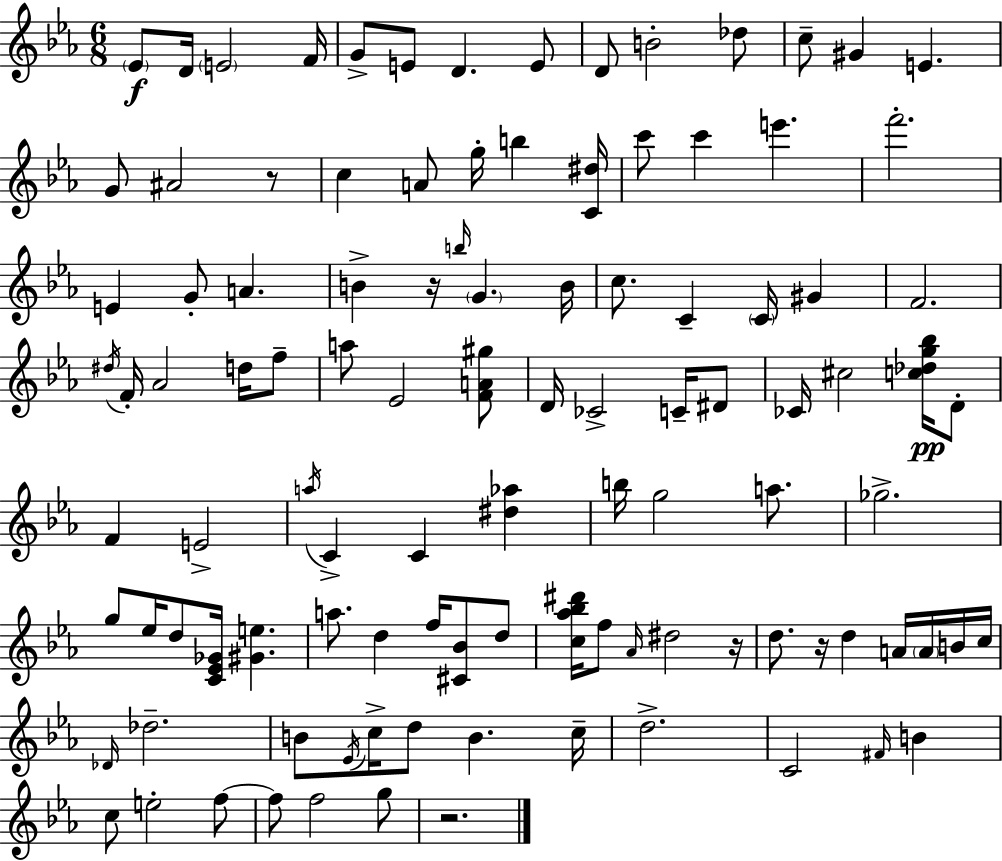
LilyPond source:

{
  \clef treble
  \numericTimeSignature
  \time 6/8
  \key ees \major
  \parenthesize ees'8\f d'16 \parenthesize e'2 f'16 | g'8-> e'8 d'4. e'8 | d'8 b'2-. des''8 | c''8-- gis'4 e'4. | \break g'8 ais'2 r8 | c''4 a'8 g''16-. b''4 <c' dis''>16 | c'''8 c'''4 e'''4. | f'''2.-. | \break e'4 g'8-. a'4. | b'4-> r16 \grace { b''16 } \parenthesize g'4. b'16 | c''8. c'4-- \parenthesize c'16 gis'4 | f'2. | \break \acciaccatura { dis''16 } f'16-. aes'2 d''16 f''8-- | a''8 ees'2 <f' a' gis''>8 | d'16 ces'2-> c'16-- dis'8 | ces'16 cis''2 <c'' des'' g'' bes''>16\pp d'8-. | \break f'4 e'2-> | \acciaccatura { a''16 } c'4-> c'4 <dis'' aes''>4 | b''16 g''2 a''8. | ges''2.-> | \break g''8 ees''16 d''8 <c' ees' ges'>16 <gis' e''>4. | a''8. d''4 f''16 <cis' bes'>8 d''8 | <c'' aes'' bes'' dis'''>16 f''8 \grace { aes'16 } dis''2 r16 | d''8. r16 d''4 a'16 \parenthesize a'16 b'16 c''16 | \break \grace { des'16 } des''2.-- | b'8 \acciaccatura { ees'16 } c''16-> d''8 b'4. c''16-- | d''2.-> | c'2 \grace { fis'16 } b'4 | \break c''8 e''2-. f''8~ | f''8 f''2 g''8 | r2. | \bar "|."
}